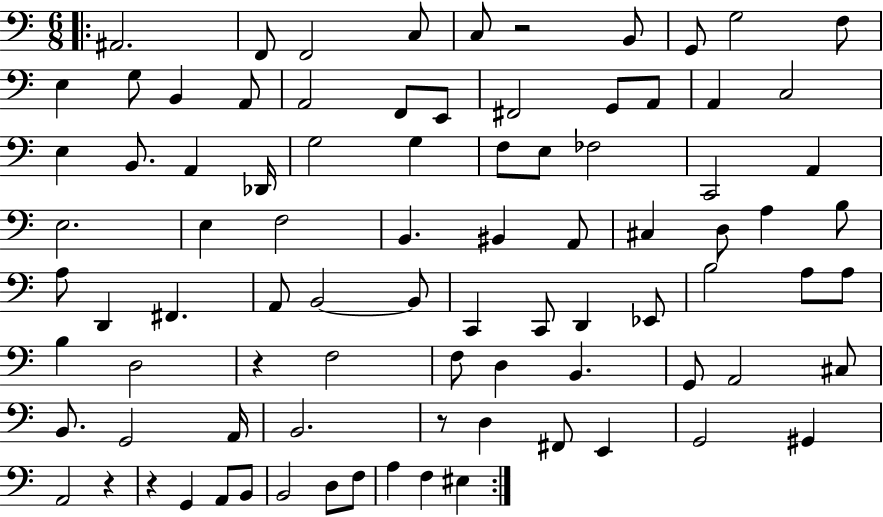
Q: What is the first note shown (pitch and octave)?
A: A#2